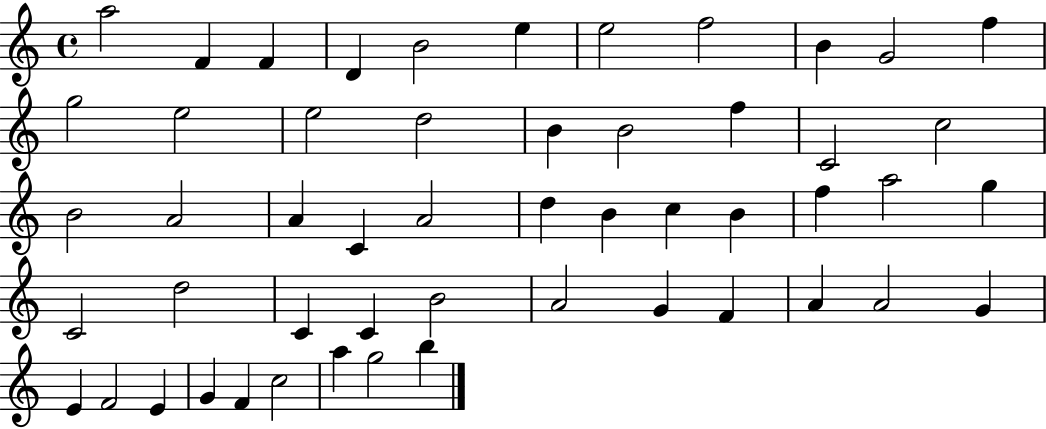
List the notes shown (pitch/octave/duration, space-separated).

A5/h F4/q F4/q D4/q B4/h E5/q E5/h F5/h B4/q G4/h F5/q G5/h E5/h E5/h D5/h B4/q B4/h F5/q C4/h C5/h B4/h A4/h A4/q C4/q A4/h D5/q B4/q C5/q B4/q F5/q A5/h G5/q C4/h D5/h C4/q C4/q B4/h A4/h G4/q F4/q A4/q A4/h G4/q E4/q F4/h E4/q G4/q F4/q C5/h A5/q G5/h B5/q